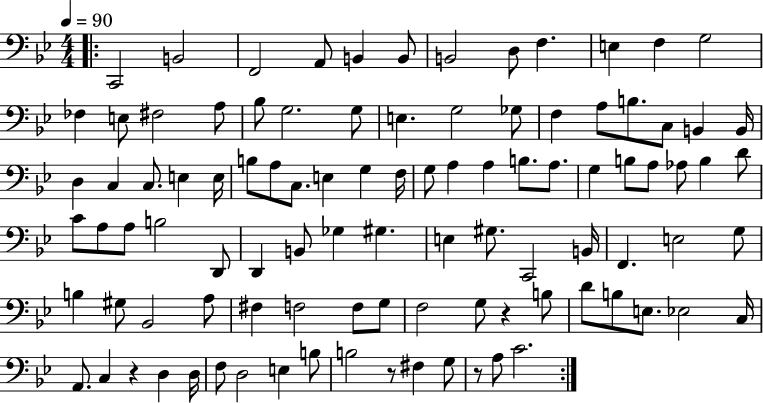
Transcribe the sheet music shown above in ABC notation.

X:1
T:
M:4/4
L:1/8
Q:1/4=90
K:Bb clef=bass
|: C,,4 =B,,4 | F,,4 A,, =B,,2 =B,, | =B,,4 D, F,3 | =E,2 F,2 G,4 |
_F,2 =E, ^F,4 A, | B, G,6 G, | =E,3 G,4 _G, | F,2 A, =B,3/2 C, =B,,2 =B,,/2 |
D,2 C,2 C,3/2 =E,2 =E,/2 | =B, A, C,3/2 =E,2 G,2 F,/2 | G, A,2 A,2 =B,3/2 A,3/2 | G,2 =B, A, _A, =B,2 D |
C A, A, =B,4 D,, | D,,2 =B,, _G,2 ^G,3 | =E,2 ^G,3/2 C,,4 =B,,/2 | F,,3 =E,4 G, |
=B,2 ^G, _B,,4 A, | ^F,2 =F,4 =F, G, | F,4 G, z2 =B, | D =B, =E,3/2 _E,4 C,/2 |
A,,3/2 C,2 z2 D,2 D,/2 | F, D,4 =E,2 =B, | =B,4 z ^F,2 G, | z A, C6 :|